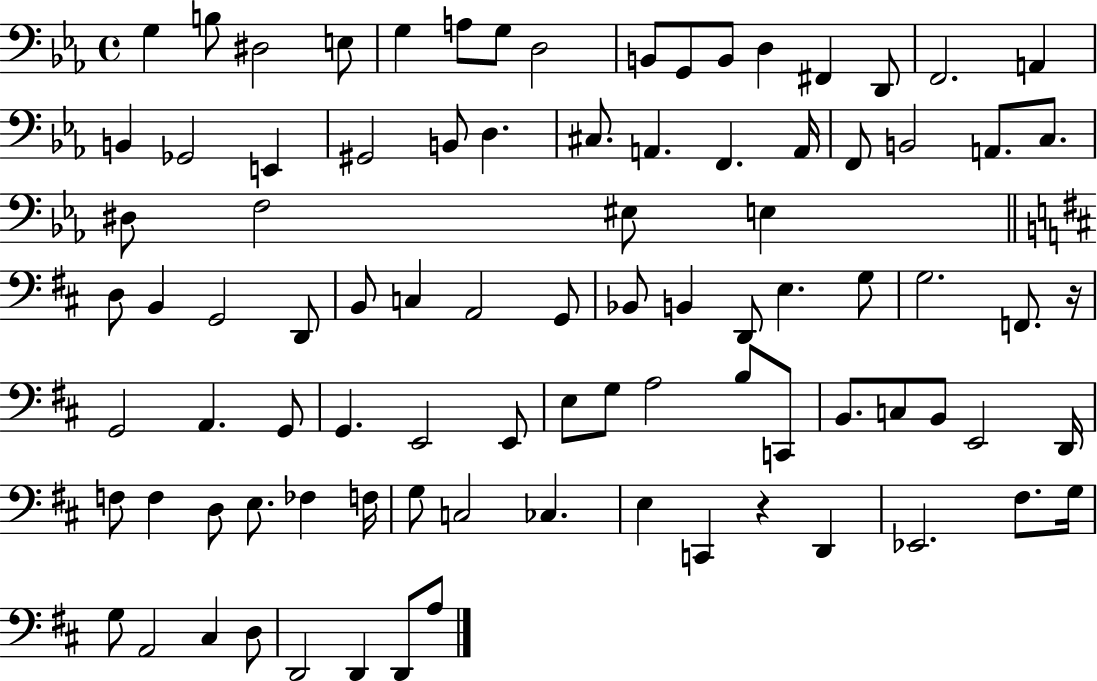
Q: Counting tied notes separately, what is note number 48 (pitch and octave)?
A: G3